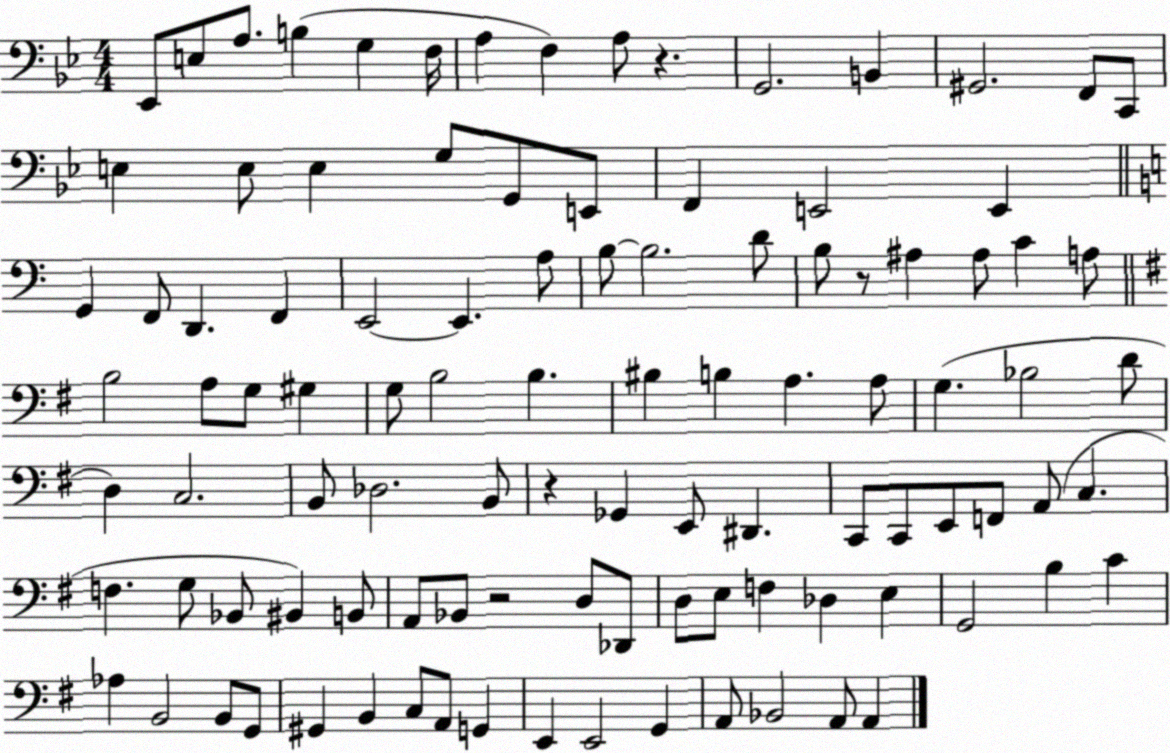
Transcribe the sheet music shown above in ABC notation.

X:1
T:
M:4/4
L:1/8
K:Bb clef=bass
E,, =E, A,3/2 (=B,2 G,2 F,/2 | A,2 F,2) A, z3 | G,,6 =B,,2 | ^G,,6 F,, C,, |
=E,2 =E, =E,2 G, G,, =E,, | F,,2 =E,,4 =E,,2 ||
K:C clef=bass
G,,2 F,, D,,3 F,,2 | E,,4- E,,3 A, | B,- B,6 D | B, z ^A,2 ^A, C2 =A, ||
K:G clef=bass
B,4 A, G, ^G,2 | G, B,4 B,3 | ^B,2 =B,2 A,3 A, | (G,3 _B,4 D |
D,2) C,6 | B,, _D,6 B,, | z2 _G,,2 E,, ^D,,3 | C,, C,, E,, =F,, (A,, C,3 |
=F,3 G, _B,, ^B,,2) =B,, | A,, _B,, z4 D, _D,, | D, E, =F,2 _D,2 E,2 | G,,4 B,2 C2 |
_A,2 B,,4 B,, G,, | ^G,,2 B,,2 C, A,, =G,,2 | E,,2 E,,4 G,,2 | A,, _B,,4 A,, A,,2 |]